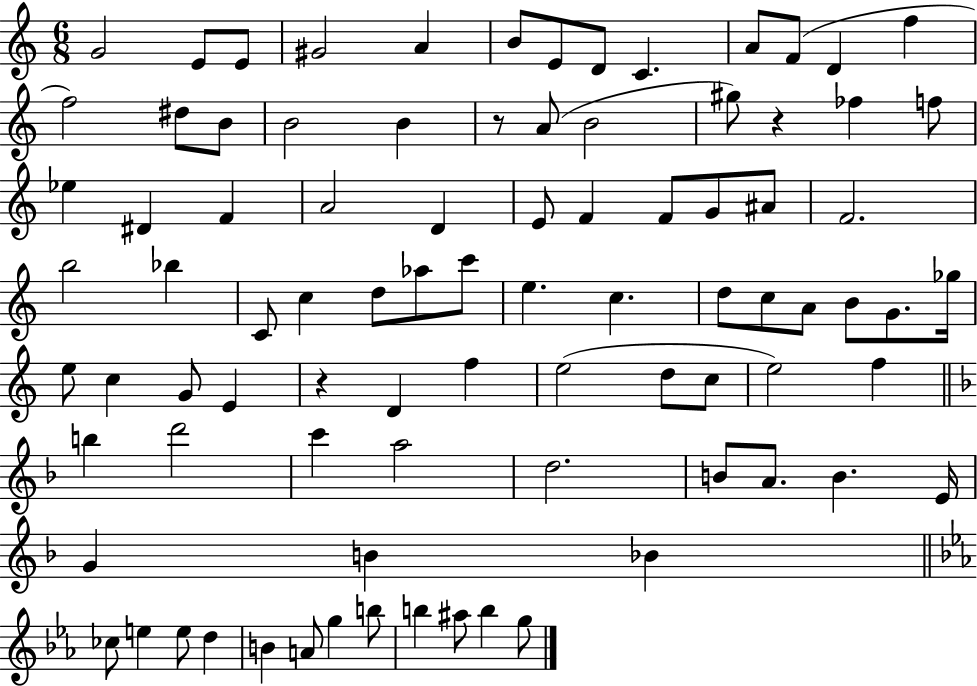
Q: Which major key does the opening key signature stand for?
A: C major